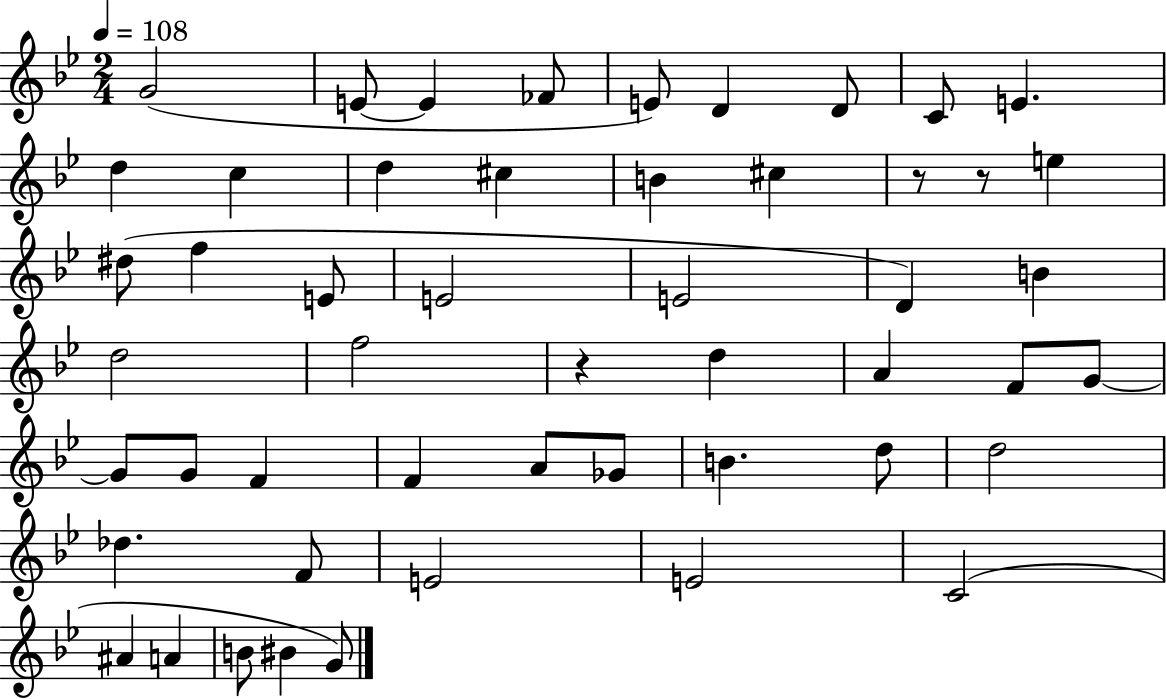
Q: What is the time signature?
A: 2/4